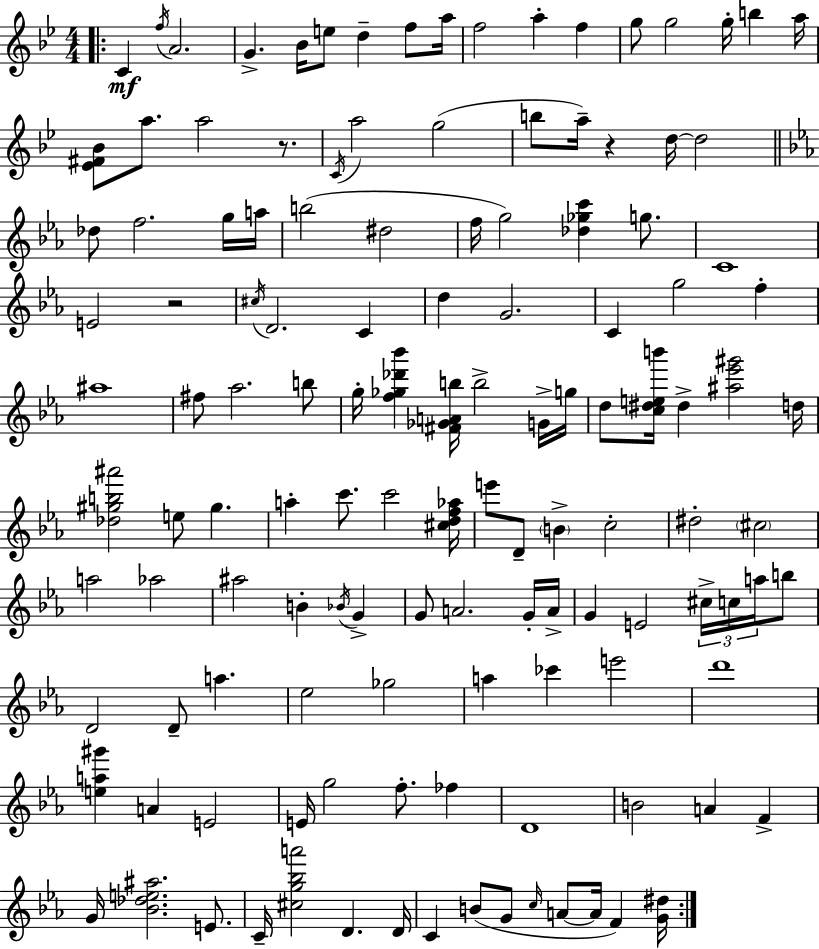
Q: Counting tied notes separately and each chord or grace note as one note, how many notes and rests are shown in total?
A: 129